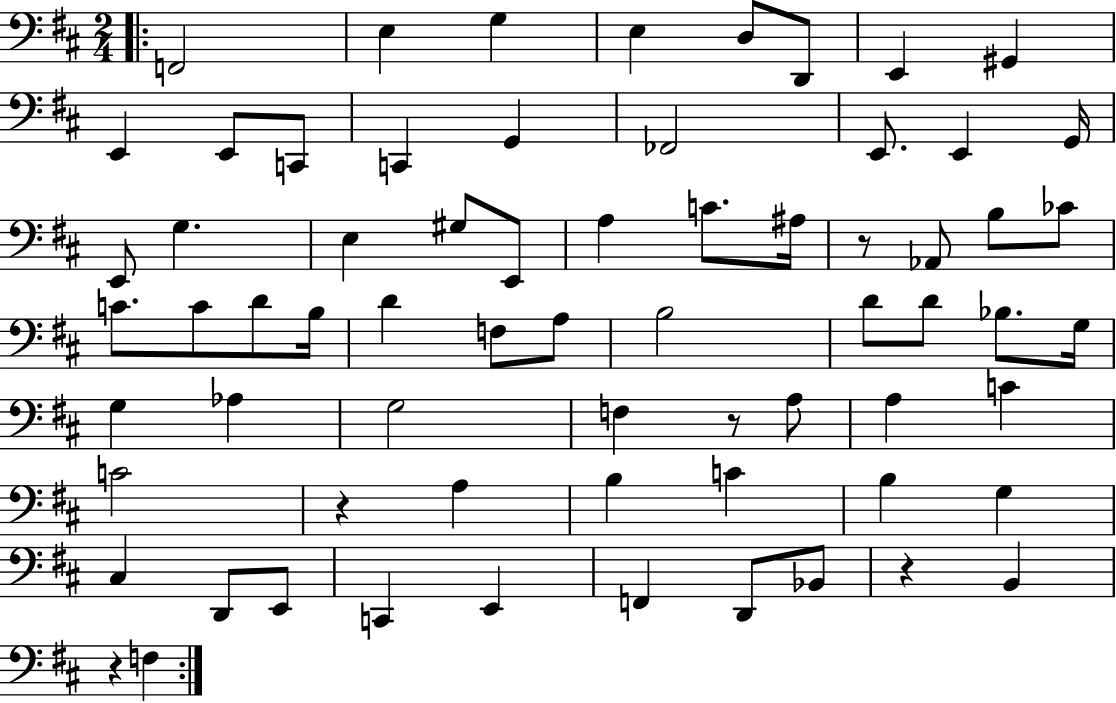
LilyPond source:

{
  \clef bass
  \numericTimeSignature
  \time 2/4
  \key d \major
  \repeat volta 2 { \bar ".|:" f,2 | e4 g4 | e4 d8 d,8 | e,4 gis,4 | \break e,4 e,8 c,8 | c,4 g,4 | fes,2 | e,8. e,4 g,16 | \break e,8 g4. | e4 gis8 e,8 | a4 c'8. ais16 | r8 aes,8 b8 ces'8 | \break c'8. c'8 d'8 b16 | d'4 f8 a8 | b2 | d'8 d'8 bes8. g16 | \break g4 aes4 | g2 | f4 r8 a8 | a4 c'4 | \break c'2 | r4 a4 | b4 c'4 | b4 g4 | \break cis4 d,8 e,8 | c,4 e,4 | f,4 d,8 bes,8 | r4 b,4 | \break r4 f4 | }
}